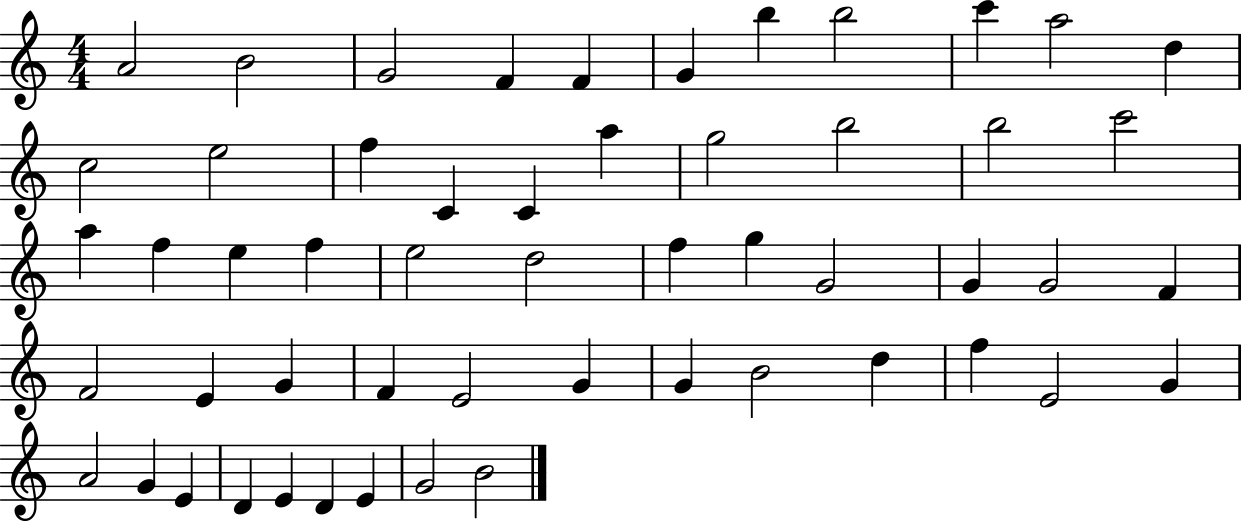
X:1
T:
M:4/4
L:1/8
K:C
A4 B4 | G4 F2 F2 | G2 b2 b4 | c'2 a4 d2 |
c4 e4 | f2 C2 C2 a2 | g4 b4 | b4 c'4 |
a2 f2 e2 f2 | e4 d4 | f2 g2 G4 | G2 G4 F2 |
F4 E2 G2 | F2 E4 G2 | G2 B4 d2 | f2 E4 G2 |
A4 G2 E2 | D2 E2 D2 E2 | G4 B4 |]